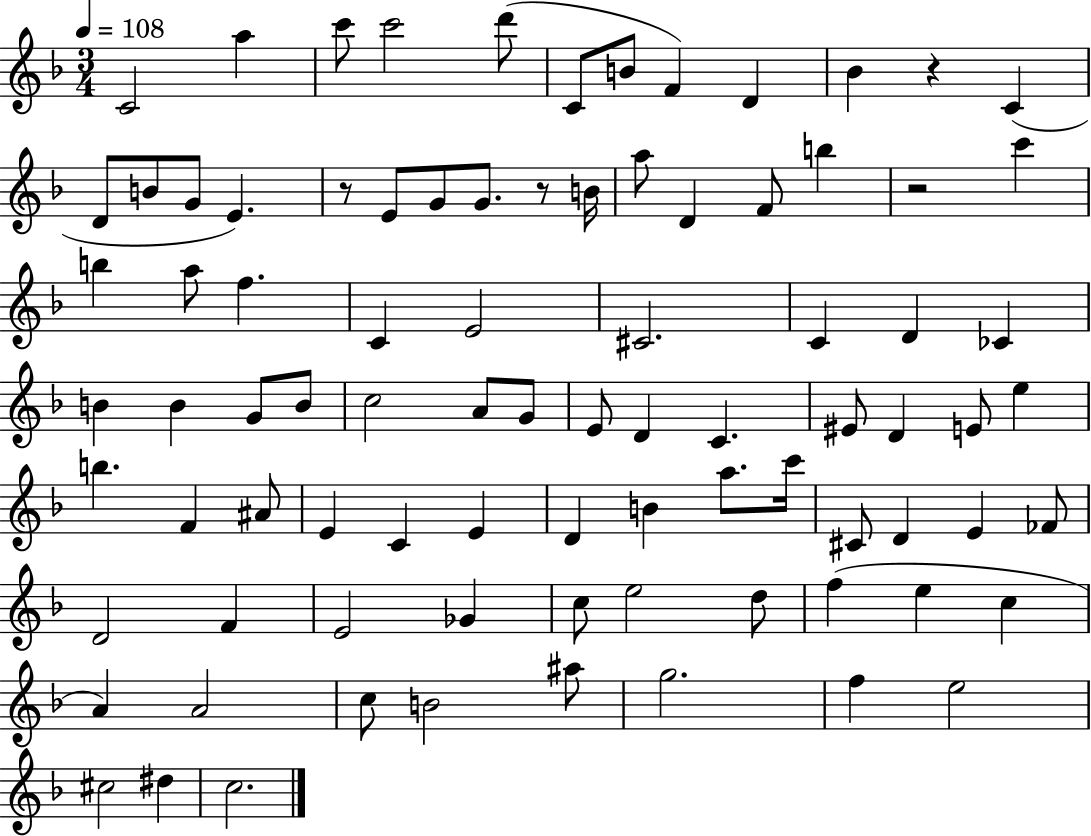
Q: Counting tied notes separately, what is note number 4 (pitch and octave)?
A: C6